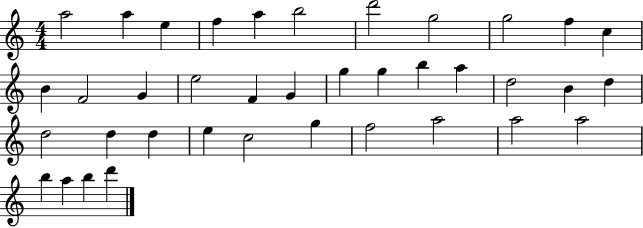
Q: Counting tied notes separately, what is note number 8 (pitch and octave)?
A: G5